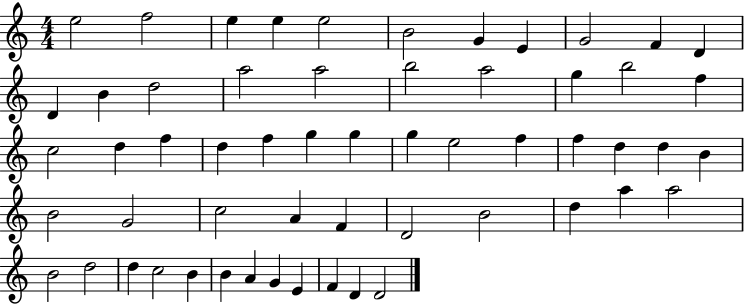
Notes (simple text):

E5/h F5/h E5/q E5/q E5/h B4/h G4/q E4/q G4/h F4/q D4/q D4/q B4/q D5/h A5/h A5/h B5/h A5/h G5/q B5/h F5/q C5/h D5/q F5/q D5/q F5/q G5/q G5/q G5/q E5/h F5/q F5/q D5/q D5/q B4/q B4/h G4/h C5/h A4/q F4/q D4/h B4/h D5/q A5/q A5/h B4/h D5/h D5/q C5/h B4/q B4/q A4/q G4/q E4/q F4/q D4/q D4/h